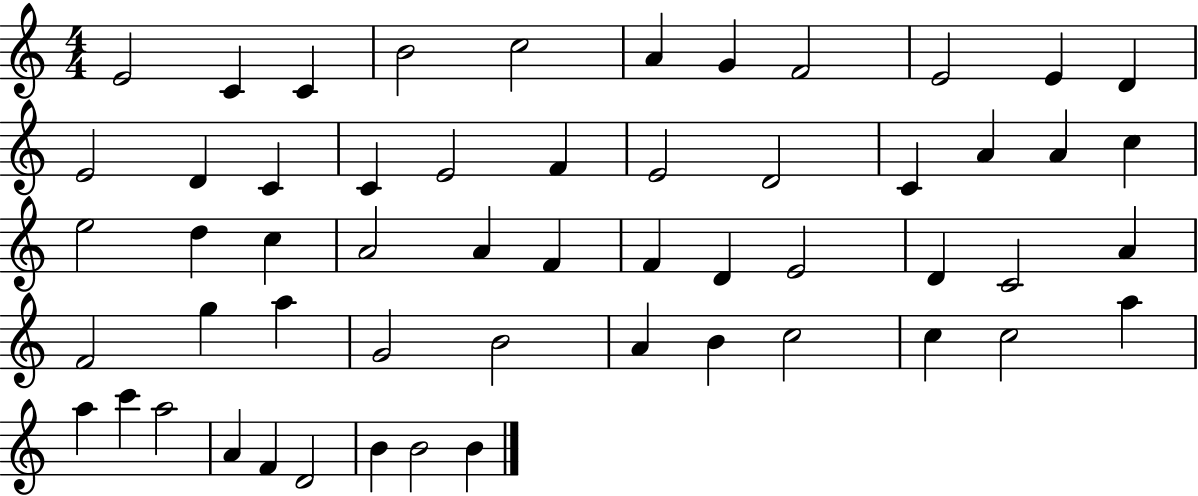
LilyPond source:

{
  \clef treble
  \numericTimeSignature
  \time 4/4
  \key c \major
  e'2 c'4 c'4 | b'2 c''2 | a'4 g'4 f'2 | e'2 e'4 d'4 | \break e'2 d'4 c'4 | c'4 e'2 f'4 | e'2 d'2 | c'4 a'4 a'4 c''4 | \break e''2 d''4 c''4 | a'2 a'4 f'4 | f'4 d'4 e'2 | d'4 c'2 a'4 | \break f'2 g''4 a''4 | g'2 b'2 | a'4 b'4 c''2 | c''4 c''2 a''4 | \break a''4 c'''4 a''2 | a'4 f'4 d'2 | b'4 b'2 b'4 | \bar "|."
}